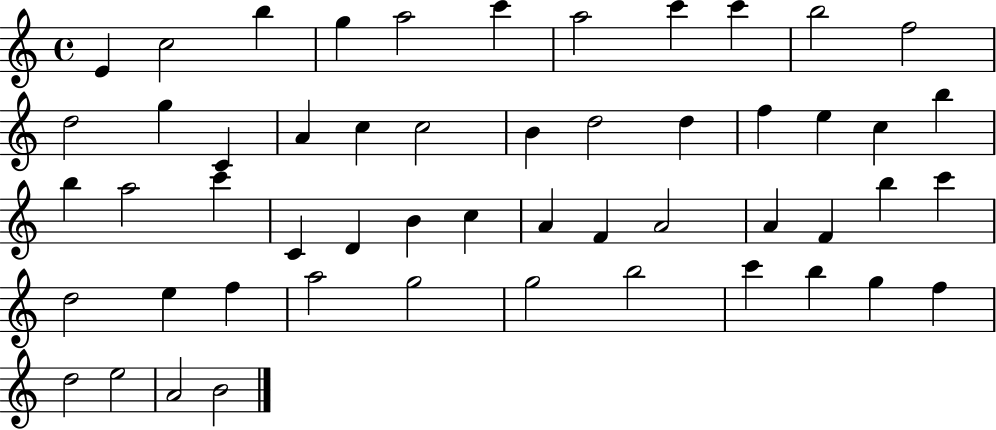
{
  \clef treble
  \time 4/4
  \defaultTimeSignature
  \key c \major
  e'4 c''2 b''4 | g''4 a''2 c'''4 | a''2 c'''4 c'''4 | b''2 f''2 | \break d''2 g''4 c'4 | a'4 c''4 c''2 | b'4 d''2 d''4 | f''4 e''4 c''4 b''4 | \break b''4 a''2 c'''4 | c'4 d'4 b'4 c''4 | a'4 f'4 a'2 | a'4 f'4 b''4 c'''4 | \break d''2 e''4 f''4 | a''2 g''2 | g''2 b''2 | c'''4 b''4 g''4 f''4 | \break d''2 e''2 | a'2 b'2 | \bar "|."
}